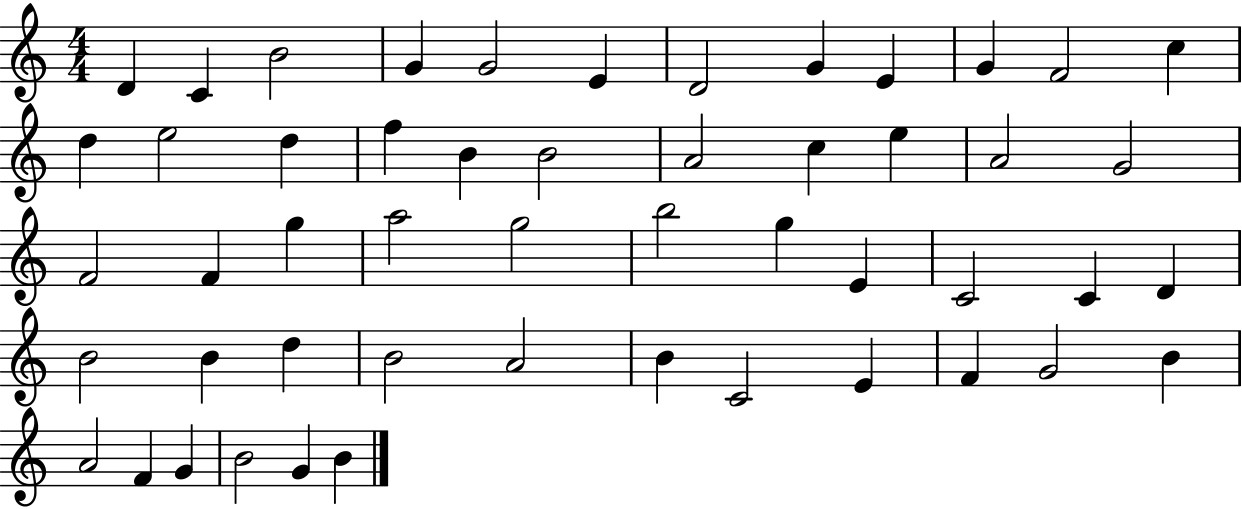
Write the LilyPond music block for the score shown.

{
  \clef treble
  \numericTimeSignature
  \time 4/4
  \key c \major
  d'4 c'4 b'2 | g'4 g'2 e'4 | d'2 g'4 e'4 | g'4 f'2 c''4 | \break d''4 e''2 d''4 | f''4 b'4 b'2 | a'2 c''4 e''4 | a'2 g'2 | \break f'2 f'4 g''4 | a''2 g''2 | b''2 g''4 e'4 | c'2 c'4 d'4 | \break b'2 b'4 d''4 | b'2 a'2 | b'4 c'2 e'4 | f'4 g'2 b'4 | \break a'2 f'4 g'4 | b'2 g'4 b'4 | \bar "|."
}